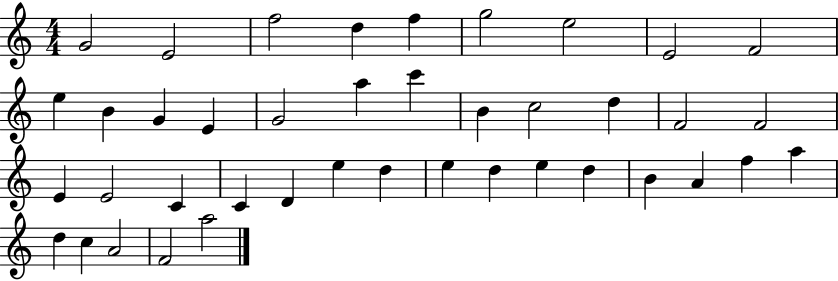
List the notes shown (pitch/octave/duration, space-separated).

G4/h E4/h F5/h D5/q F5/q G5/h E5/h E4/h F4/h E5/q B4/q G4/q E4/q G4/h A5/q C6/q B4/q C5/h D5/q F4/h F4/h E4/q E4/h C4/q C4/q D4/q E5/q D5/q E5/q D5/q E5/q D5/q B4/q A4/q F5/q A5/q D5/q C5/q A4/h F4/h A5/h